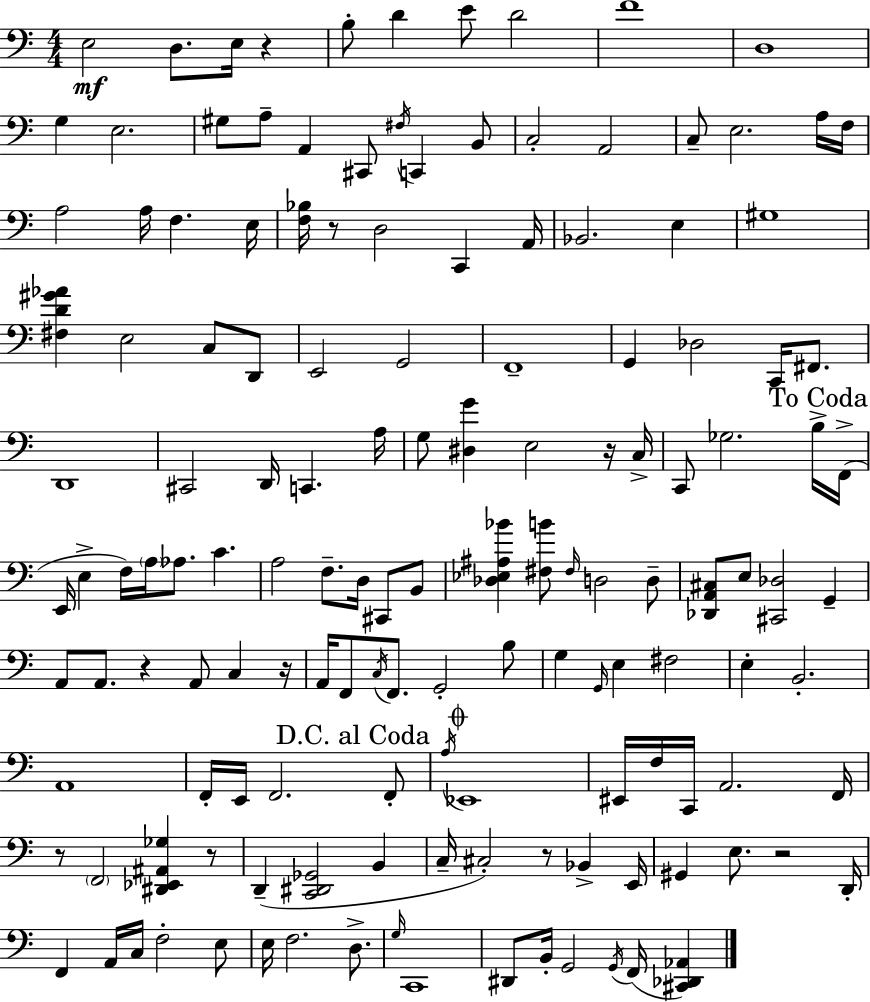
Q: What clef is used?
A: bass